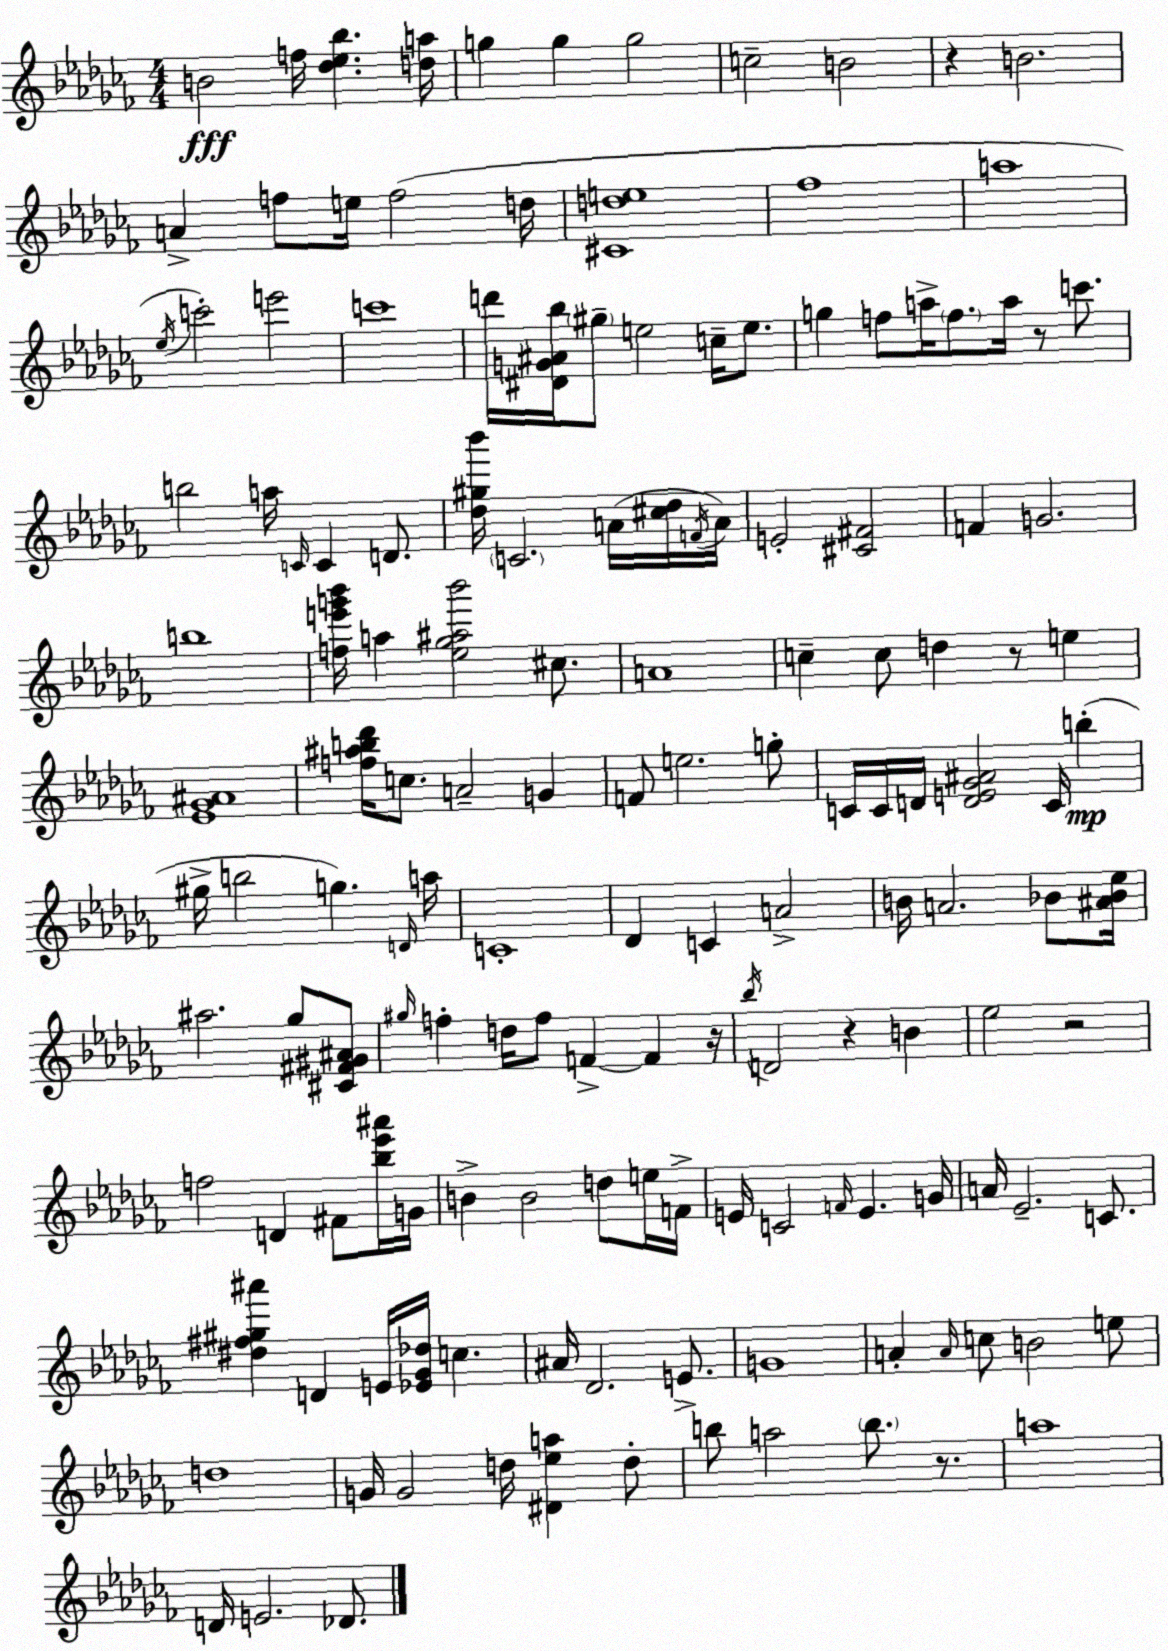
X:1
T:
M:4/4
L:1/8
K:Abm
!fff!=B4 =f/2 [de_b]3 [=d=a]/2 | =g2 =g2 =g4 | !tenuto!=c4 =B4 | z2 =B6 |
!accent!=A2 =f =e/2 (=f4 =d/2 | [^C=d=e]8 | f8 | =a8 |
{/e/2} .=c'4) =e'4 | =c'8 | =d'/2 [^D=G^Ab]/2 !tenuto!^g =e4 !tenuto!=c/2 =e3/2 | =g2 =f !accent!=a/2 =f3/2 =a/2 z =c'3/2 |
=b4 =a/2 {=C/2} =C2 =D3/2 | [d^gb']/2 =C6 (=A/2 [^cd]/2 {/=F/2} =A/2) | .=E4 [^C^F]4 | =F2 =G6 |
=b8 | [=f=e'=g'b']/2 =a2 [_e_g^ab']4 ^c3/2 | =A8 | !tenuto!=c2 =c =d2 z =e2 |
[EG^A]8 | [=f^a=bd']/2 =c3/2 !tenuto!=A4 =G2 | =F =e6 .=g | =C/2 =C/2 =D/2 [=D=EG^A]4 =C/2 (!mp!.=b2 |
!accent!^g/2 =b4 =g3) {=D/2} =a/2 | .=C8 | D2 =C2 !accent!=A4 | =B/2 =A6 _B [^A_Be]/2 |
^a6 g [^C^F^G^A] | {^g/2} .=f2 =d/2 =f !accent!=F2- =F2 z/2 | {/b/2} =D4 z2 =B2 | e4 z4 |
=f4 =D2 ^F [be'^a']/2 =G/2 | !accent!=B2 =B4 =d =e/2 !accent!=F/2 | =E/2 =C4 {=F/2} =E3 =G/2 | =A/2 !tenuto!E6 =C3/2 |
[^d^f^g^a']2 =D2 =E/2 [_E_G_d]/2 =c3 | ^A/2 D6 !accent!=E3/2 | =G8 | .=A2 {=A/2} =c =B4 =e |
=d8 | =G/2 =G4 =d/2 [^De=a]2 .=d | =b =a4 =b3/2 z3/2 | =a8 |
=D/2 =E6 _D3/2 |]